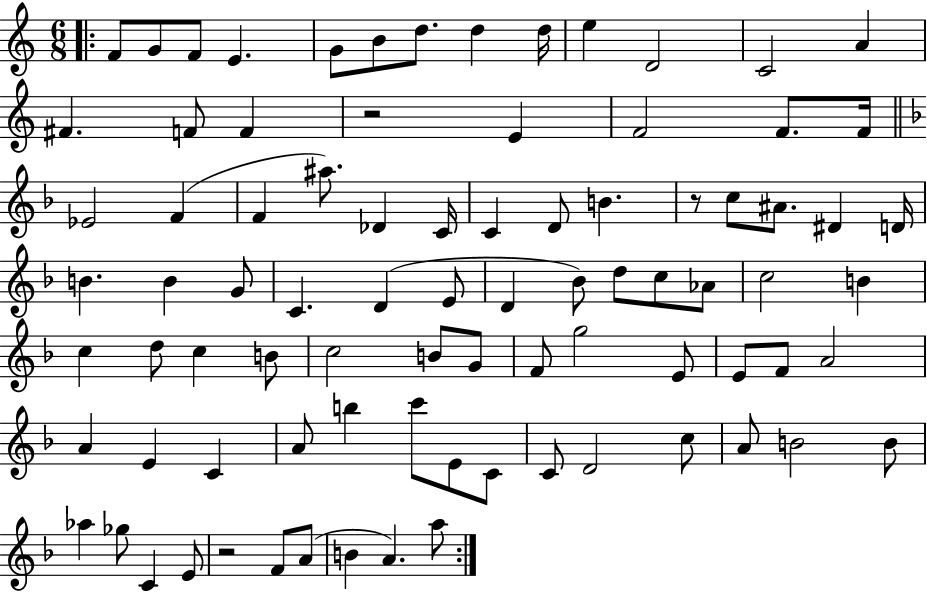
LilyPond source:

{
  \clef treble
  \numericTimeSignature
  \time 6/8
  \key c \major
  \repeat volta 2 { \bar ".|:" f'8 g'8 f'8 e'4. | g'8 b'8 d''8. d''4 d''16 | e''4 d'2 | c'2 a'4 | \break fis'4. f'8 f'4 | r2 e'4 | f'2 f'8. f'16 | \bar "||" \break \key f \major ees'2 f'4( | f'4 ais''8.) des'4 c'16 | c'4 d'8 b'4. | r8 c''8 ais'8. dis'4 d'16 | \break b'4. b'4 g'8 | c'4. d'4( e'8 | d'4 bes'8) d''8 c''8 aes'8 | c''2 b'4 | \break c''4 d''8 c''4 b'8 | c''2 b'8 g'8 | f'8 g''2 e'8 | e'8 f'8 a'2 | \break a'4 e'4 c'4 | a'8 b''4 c'''8 e'8 c'8 | c'8 d'2 c''8 | a'8 b'2 b'8 | \break aes''4 ges''8 c'4 e'8 | r2 f'8 a'8( | b'4 a'4.) a''8 | }
}